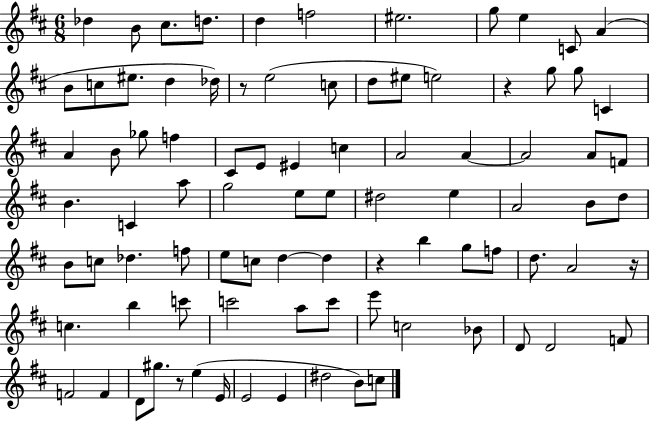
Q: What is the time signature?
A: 6/8